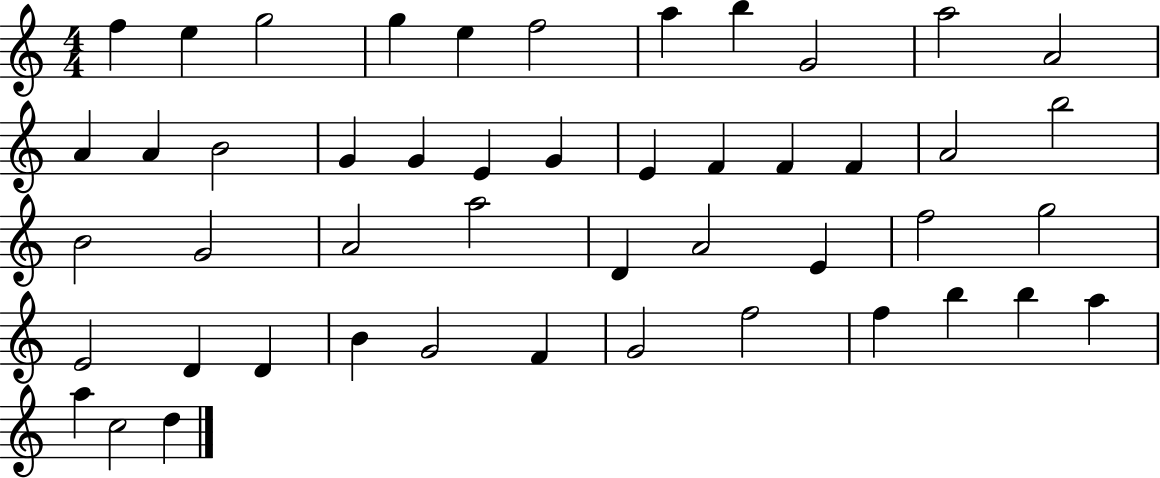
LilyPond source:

{
  \clef treble
  \numericTimeSignature
  \time 4/4
  \key c \major
  f''4 e''4 g''2 | g''4 e''4 f''2 | a''4 b''4 g'2 | a''2 a'2 | \break a'4 a'4 b'2 | g'4 g'4 e'4 g'4 | e'4 f'4 f'4 f'4 | a'2 b''2 | \break b'2 g'2 | a'2 a''2 | d'4 a'2 e'4 | f''2 g''2 | \break e'2 d'4 d'4 | b'4 g'2 f'4 | g'2 f''2 | f''4 b''4 b''4 a''4 | \break a''4 c''2 d''4 | \bar "|."
}